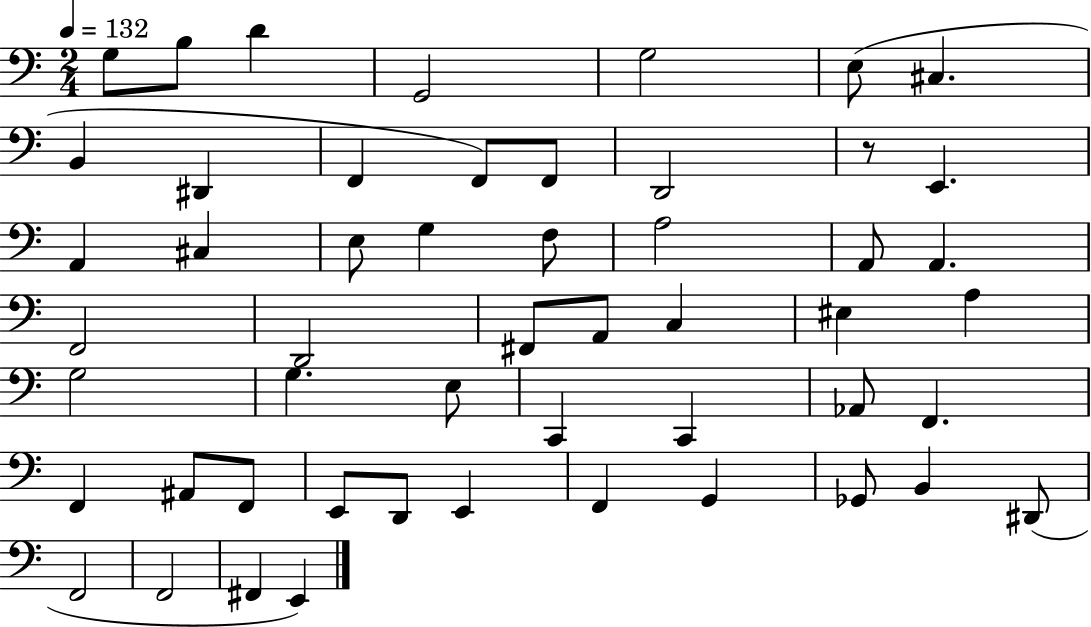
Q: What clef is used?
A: bass